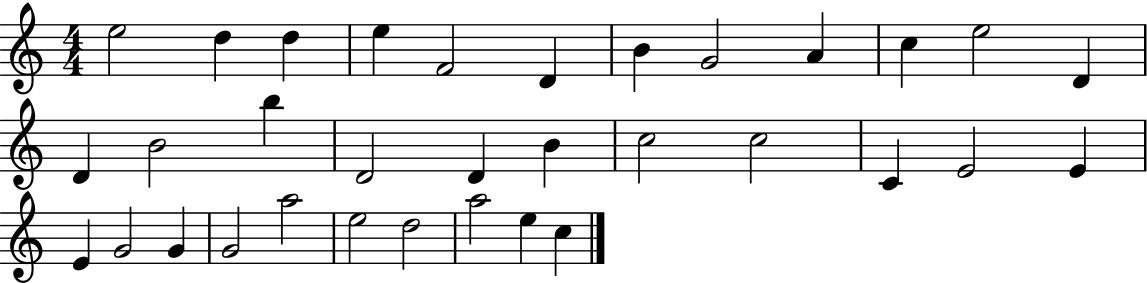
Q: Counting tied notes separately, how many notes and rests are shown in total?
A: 33